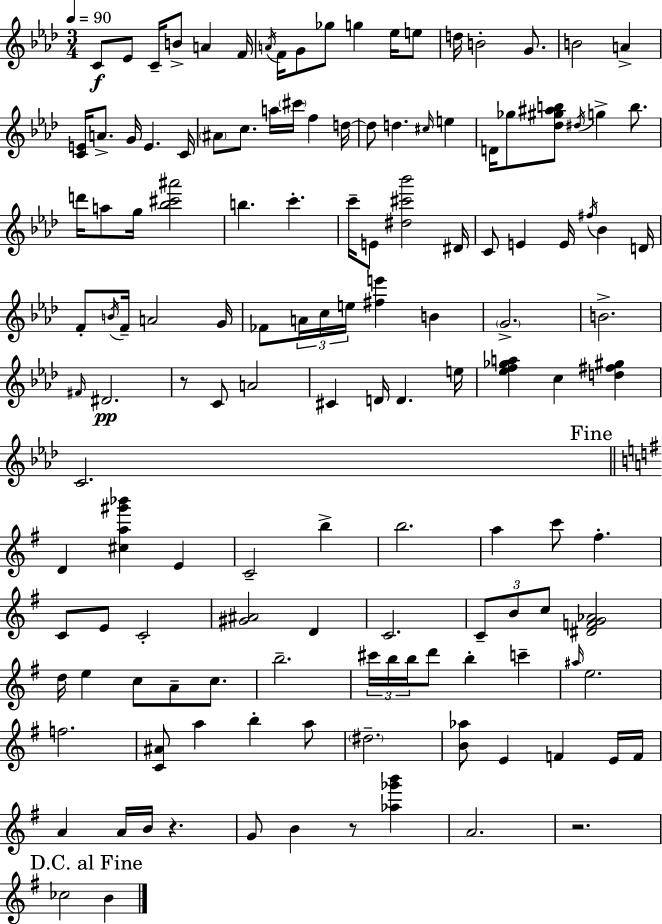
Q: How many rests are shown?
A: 4